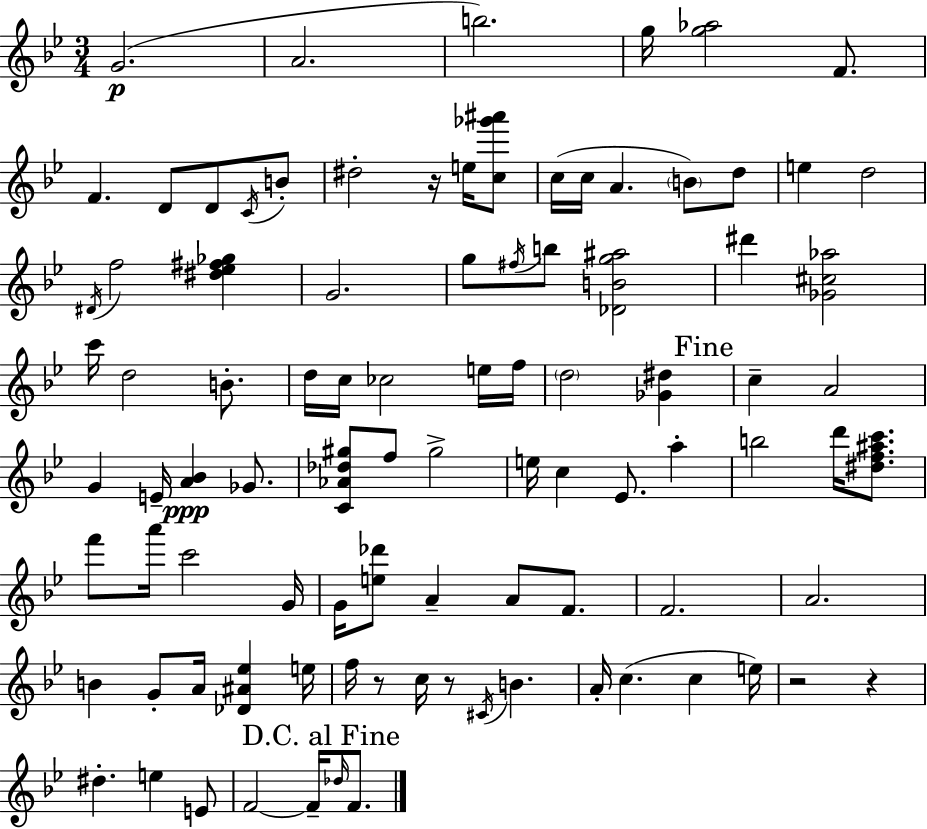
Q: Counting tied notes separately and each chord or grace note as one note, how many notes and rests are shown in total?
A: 93